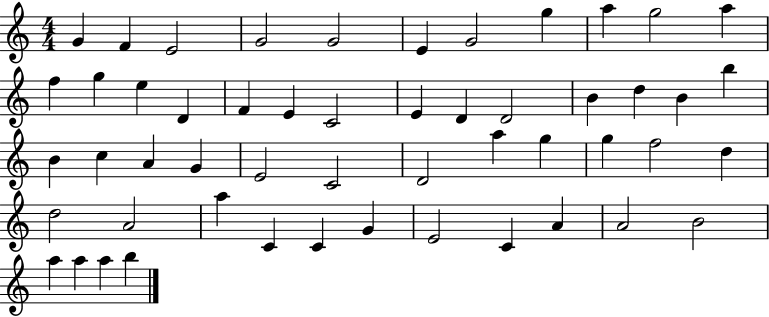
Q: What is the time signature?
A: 4/4